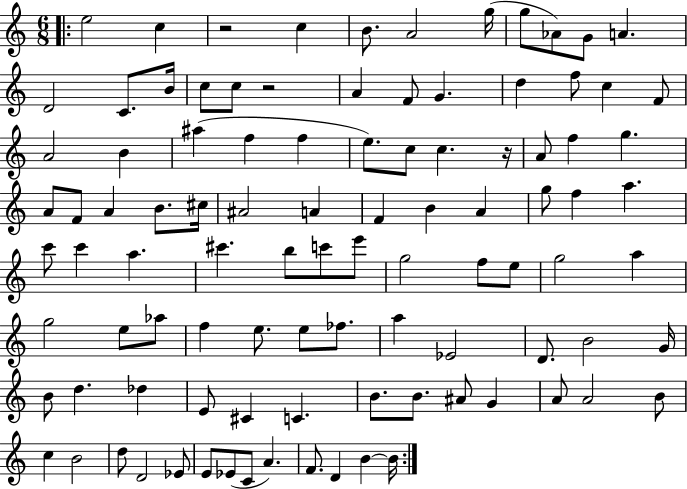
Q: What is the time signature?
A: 6/8